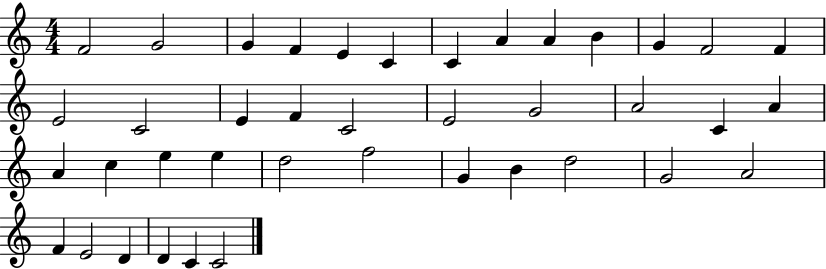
X:1
T:
M:4/4
L:1/8
K:C
F4 G4 | G2 F2 E2 C2 | C2 A2 A2 B2 | G2 F4 F2 |
E4 C4 | E2 F2 C4 | E4 G4 | A4 C2 A2 |
A2 c2 e2 e2 | d4 f4 | G2 B2 d4 | G4 A4 |
F2 E4 D2 | D2 C2 C4 |]